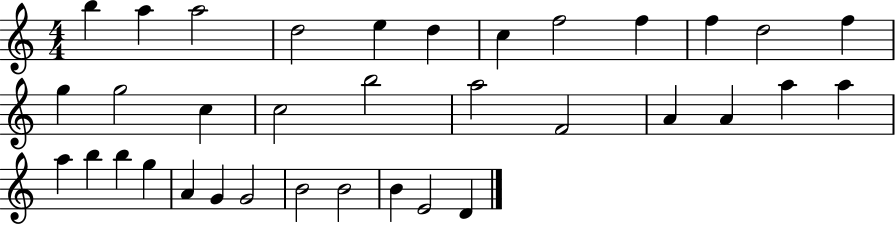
{
  \clef treble
  \numericTimeSignature
  \time 4/4
  \key c \major
  b''4 a''4 a''2 | d''2 e''4 d''4 | c''4 f''2 f''4 | f''4 d''2 f''4 | \break g''4 g''2 c''4 | c''2 b''2 | a''2 f'2 | a'4 a'4 a''4 a''4 | \break a''4 b''4 b''4 g''4 | a'4 g'4 g'2 | b'2 b'2 | b'4 e'2 d'4 | \break \bar "|."
}